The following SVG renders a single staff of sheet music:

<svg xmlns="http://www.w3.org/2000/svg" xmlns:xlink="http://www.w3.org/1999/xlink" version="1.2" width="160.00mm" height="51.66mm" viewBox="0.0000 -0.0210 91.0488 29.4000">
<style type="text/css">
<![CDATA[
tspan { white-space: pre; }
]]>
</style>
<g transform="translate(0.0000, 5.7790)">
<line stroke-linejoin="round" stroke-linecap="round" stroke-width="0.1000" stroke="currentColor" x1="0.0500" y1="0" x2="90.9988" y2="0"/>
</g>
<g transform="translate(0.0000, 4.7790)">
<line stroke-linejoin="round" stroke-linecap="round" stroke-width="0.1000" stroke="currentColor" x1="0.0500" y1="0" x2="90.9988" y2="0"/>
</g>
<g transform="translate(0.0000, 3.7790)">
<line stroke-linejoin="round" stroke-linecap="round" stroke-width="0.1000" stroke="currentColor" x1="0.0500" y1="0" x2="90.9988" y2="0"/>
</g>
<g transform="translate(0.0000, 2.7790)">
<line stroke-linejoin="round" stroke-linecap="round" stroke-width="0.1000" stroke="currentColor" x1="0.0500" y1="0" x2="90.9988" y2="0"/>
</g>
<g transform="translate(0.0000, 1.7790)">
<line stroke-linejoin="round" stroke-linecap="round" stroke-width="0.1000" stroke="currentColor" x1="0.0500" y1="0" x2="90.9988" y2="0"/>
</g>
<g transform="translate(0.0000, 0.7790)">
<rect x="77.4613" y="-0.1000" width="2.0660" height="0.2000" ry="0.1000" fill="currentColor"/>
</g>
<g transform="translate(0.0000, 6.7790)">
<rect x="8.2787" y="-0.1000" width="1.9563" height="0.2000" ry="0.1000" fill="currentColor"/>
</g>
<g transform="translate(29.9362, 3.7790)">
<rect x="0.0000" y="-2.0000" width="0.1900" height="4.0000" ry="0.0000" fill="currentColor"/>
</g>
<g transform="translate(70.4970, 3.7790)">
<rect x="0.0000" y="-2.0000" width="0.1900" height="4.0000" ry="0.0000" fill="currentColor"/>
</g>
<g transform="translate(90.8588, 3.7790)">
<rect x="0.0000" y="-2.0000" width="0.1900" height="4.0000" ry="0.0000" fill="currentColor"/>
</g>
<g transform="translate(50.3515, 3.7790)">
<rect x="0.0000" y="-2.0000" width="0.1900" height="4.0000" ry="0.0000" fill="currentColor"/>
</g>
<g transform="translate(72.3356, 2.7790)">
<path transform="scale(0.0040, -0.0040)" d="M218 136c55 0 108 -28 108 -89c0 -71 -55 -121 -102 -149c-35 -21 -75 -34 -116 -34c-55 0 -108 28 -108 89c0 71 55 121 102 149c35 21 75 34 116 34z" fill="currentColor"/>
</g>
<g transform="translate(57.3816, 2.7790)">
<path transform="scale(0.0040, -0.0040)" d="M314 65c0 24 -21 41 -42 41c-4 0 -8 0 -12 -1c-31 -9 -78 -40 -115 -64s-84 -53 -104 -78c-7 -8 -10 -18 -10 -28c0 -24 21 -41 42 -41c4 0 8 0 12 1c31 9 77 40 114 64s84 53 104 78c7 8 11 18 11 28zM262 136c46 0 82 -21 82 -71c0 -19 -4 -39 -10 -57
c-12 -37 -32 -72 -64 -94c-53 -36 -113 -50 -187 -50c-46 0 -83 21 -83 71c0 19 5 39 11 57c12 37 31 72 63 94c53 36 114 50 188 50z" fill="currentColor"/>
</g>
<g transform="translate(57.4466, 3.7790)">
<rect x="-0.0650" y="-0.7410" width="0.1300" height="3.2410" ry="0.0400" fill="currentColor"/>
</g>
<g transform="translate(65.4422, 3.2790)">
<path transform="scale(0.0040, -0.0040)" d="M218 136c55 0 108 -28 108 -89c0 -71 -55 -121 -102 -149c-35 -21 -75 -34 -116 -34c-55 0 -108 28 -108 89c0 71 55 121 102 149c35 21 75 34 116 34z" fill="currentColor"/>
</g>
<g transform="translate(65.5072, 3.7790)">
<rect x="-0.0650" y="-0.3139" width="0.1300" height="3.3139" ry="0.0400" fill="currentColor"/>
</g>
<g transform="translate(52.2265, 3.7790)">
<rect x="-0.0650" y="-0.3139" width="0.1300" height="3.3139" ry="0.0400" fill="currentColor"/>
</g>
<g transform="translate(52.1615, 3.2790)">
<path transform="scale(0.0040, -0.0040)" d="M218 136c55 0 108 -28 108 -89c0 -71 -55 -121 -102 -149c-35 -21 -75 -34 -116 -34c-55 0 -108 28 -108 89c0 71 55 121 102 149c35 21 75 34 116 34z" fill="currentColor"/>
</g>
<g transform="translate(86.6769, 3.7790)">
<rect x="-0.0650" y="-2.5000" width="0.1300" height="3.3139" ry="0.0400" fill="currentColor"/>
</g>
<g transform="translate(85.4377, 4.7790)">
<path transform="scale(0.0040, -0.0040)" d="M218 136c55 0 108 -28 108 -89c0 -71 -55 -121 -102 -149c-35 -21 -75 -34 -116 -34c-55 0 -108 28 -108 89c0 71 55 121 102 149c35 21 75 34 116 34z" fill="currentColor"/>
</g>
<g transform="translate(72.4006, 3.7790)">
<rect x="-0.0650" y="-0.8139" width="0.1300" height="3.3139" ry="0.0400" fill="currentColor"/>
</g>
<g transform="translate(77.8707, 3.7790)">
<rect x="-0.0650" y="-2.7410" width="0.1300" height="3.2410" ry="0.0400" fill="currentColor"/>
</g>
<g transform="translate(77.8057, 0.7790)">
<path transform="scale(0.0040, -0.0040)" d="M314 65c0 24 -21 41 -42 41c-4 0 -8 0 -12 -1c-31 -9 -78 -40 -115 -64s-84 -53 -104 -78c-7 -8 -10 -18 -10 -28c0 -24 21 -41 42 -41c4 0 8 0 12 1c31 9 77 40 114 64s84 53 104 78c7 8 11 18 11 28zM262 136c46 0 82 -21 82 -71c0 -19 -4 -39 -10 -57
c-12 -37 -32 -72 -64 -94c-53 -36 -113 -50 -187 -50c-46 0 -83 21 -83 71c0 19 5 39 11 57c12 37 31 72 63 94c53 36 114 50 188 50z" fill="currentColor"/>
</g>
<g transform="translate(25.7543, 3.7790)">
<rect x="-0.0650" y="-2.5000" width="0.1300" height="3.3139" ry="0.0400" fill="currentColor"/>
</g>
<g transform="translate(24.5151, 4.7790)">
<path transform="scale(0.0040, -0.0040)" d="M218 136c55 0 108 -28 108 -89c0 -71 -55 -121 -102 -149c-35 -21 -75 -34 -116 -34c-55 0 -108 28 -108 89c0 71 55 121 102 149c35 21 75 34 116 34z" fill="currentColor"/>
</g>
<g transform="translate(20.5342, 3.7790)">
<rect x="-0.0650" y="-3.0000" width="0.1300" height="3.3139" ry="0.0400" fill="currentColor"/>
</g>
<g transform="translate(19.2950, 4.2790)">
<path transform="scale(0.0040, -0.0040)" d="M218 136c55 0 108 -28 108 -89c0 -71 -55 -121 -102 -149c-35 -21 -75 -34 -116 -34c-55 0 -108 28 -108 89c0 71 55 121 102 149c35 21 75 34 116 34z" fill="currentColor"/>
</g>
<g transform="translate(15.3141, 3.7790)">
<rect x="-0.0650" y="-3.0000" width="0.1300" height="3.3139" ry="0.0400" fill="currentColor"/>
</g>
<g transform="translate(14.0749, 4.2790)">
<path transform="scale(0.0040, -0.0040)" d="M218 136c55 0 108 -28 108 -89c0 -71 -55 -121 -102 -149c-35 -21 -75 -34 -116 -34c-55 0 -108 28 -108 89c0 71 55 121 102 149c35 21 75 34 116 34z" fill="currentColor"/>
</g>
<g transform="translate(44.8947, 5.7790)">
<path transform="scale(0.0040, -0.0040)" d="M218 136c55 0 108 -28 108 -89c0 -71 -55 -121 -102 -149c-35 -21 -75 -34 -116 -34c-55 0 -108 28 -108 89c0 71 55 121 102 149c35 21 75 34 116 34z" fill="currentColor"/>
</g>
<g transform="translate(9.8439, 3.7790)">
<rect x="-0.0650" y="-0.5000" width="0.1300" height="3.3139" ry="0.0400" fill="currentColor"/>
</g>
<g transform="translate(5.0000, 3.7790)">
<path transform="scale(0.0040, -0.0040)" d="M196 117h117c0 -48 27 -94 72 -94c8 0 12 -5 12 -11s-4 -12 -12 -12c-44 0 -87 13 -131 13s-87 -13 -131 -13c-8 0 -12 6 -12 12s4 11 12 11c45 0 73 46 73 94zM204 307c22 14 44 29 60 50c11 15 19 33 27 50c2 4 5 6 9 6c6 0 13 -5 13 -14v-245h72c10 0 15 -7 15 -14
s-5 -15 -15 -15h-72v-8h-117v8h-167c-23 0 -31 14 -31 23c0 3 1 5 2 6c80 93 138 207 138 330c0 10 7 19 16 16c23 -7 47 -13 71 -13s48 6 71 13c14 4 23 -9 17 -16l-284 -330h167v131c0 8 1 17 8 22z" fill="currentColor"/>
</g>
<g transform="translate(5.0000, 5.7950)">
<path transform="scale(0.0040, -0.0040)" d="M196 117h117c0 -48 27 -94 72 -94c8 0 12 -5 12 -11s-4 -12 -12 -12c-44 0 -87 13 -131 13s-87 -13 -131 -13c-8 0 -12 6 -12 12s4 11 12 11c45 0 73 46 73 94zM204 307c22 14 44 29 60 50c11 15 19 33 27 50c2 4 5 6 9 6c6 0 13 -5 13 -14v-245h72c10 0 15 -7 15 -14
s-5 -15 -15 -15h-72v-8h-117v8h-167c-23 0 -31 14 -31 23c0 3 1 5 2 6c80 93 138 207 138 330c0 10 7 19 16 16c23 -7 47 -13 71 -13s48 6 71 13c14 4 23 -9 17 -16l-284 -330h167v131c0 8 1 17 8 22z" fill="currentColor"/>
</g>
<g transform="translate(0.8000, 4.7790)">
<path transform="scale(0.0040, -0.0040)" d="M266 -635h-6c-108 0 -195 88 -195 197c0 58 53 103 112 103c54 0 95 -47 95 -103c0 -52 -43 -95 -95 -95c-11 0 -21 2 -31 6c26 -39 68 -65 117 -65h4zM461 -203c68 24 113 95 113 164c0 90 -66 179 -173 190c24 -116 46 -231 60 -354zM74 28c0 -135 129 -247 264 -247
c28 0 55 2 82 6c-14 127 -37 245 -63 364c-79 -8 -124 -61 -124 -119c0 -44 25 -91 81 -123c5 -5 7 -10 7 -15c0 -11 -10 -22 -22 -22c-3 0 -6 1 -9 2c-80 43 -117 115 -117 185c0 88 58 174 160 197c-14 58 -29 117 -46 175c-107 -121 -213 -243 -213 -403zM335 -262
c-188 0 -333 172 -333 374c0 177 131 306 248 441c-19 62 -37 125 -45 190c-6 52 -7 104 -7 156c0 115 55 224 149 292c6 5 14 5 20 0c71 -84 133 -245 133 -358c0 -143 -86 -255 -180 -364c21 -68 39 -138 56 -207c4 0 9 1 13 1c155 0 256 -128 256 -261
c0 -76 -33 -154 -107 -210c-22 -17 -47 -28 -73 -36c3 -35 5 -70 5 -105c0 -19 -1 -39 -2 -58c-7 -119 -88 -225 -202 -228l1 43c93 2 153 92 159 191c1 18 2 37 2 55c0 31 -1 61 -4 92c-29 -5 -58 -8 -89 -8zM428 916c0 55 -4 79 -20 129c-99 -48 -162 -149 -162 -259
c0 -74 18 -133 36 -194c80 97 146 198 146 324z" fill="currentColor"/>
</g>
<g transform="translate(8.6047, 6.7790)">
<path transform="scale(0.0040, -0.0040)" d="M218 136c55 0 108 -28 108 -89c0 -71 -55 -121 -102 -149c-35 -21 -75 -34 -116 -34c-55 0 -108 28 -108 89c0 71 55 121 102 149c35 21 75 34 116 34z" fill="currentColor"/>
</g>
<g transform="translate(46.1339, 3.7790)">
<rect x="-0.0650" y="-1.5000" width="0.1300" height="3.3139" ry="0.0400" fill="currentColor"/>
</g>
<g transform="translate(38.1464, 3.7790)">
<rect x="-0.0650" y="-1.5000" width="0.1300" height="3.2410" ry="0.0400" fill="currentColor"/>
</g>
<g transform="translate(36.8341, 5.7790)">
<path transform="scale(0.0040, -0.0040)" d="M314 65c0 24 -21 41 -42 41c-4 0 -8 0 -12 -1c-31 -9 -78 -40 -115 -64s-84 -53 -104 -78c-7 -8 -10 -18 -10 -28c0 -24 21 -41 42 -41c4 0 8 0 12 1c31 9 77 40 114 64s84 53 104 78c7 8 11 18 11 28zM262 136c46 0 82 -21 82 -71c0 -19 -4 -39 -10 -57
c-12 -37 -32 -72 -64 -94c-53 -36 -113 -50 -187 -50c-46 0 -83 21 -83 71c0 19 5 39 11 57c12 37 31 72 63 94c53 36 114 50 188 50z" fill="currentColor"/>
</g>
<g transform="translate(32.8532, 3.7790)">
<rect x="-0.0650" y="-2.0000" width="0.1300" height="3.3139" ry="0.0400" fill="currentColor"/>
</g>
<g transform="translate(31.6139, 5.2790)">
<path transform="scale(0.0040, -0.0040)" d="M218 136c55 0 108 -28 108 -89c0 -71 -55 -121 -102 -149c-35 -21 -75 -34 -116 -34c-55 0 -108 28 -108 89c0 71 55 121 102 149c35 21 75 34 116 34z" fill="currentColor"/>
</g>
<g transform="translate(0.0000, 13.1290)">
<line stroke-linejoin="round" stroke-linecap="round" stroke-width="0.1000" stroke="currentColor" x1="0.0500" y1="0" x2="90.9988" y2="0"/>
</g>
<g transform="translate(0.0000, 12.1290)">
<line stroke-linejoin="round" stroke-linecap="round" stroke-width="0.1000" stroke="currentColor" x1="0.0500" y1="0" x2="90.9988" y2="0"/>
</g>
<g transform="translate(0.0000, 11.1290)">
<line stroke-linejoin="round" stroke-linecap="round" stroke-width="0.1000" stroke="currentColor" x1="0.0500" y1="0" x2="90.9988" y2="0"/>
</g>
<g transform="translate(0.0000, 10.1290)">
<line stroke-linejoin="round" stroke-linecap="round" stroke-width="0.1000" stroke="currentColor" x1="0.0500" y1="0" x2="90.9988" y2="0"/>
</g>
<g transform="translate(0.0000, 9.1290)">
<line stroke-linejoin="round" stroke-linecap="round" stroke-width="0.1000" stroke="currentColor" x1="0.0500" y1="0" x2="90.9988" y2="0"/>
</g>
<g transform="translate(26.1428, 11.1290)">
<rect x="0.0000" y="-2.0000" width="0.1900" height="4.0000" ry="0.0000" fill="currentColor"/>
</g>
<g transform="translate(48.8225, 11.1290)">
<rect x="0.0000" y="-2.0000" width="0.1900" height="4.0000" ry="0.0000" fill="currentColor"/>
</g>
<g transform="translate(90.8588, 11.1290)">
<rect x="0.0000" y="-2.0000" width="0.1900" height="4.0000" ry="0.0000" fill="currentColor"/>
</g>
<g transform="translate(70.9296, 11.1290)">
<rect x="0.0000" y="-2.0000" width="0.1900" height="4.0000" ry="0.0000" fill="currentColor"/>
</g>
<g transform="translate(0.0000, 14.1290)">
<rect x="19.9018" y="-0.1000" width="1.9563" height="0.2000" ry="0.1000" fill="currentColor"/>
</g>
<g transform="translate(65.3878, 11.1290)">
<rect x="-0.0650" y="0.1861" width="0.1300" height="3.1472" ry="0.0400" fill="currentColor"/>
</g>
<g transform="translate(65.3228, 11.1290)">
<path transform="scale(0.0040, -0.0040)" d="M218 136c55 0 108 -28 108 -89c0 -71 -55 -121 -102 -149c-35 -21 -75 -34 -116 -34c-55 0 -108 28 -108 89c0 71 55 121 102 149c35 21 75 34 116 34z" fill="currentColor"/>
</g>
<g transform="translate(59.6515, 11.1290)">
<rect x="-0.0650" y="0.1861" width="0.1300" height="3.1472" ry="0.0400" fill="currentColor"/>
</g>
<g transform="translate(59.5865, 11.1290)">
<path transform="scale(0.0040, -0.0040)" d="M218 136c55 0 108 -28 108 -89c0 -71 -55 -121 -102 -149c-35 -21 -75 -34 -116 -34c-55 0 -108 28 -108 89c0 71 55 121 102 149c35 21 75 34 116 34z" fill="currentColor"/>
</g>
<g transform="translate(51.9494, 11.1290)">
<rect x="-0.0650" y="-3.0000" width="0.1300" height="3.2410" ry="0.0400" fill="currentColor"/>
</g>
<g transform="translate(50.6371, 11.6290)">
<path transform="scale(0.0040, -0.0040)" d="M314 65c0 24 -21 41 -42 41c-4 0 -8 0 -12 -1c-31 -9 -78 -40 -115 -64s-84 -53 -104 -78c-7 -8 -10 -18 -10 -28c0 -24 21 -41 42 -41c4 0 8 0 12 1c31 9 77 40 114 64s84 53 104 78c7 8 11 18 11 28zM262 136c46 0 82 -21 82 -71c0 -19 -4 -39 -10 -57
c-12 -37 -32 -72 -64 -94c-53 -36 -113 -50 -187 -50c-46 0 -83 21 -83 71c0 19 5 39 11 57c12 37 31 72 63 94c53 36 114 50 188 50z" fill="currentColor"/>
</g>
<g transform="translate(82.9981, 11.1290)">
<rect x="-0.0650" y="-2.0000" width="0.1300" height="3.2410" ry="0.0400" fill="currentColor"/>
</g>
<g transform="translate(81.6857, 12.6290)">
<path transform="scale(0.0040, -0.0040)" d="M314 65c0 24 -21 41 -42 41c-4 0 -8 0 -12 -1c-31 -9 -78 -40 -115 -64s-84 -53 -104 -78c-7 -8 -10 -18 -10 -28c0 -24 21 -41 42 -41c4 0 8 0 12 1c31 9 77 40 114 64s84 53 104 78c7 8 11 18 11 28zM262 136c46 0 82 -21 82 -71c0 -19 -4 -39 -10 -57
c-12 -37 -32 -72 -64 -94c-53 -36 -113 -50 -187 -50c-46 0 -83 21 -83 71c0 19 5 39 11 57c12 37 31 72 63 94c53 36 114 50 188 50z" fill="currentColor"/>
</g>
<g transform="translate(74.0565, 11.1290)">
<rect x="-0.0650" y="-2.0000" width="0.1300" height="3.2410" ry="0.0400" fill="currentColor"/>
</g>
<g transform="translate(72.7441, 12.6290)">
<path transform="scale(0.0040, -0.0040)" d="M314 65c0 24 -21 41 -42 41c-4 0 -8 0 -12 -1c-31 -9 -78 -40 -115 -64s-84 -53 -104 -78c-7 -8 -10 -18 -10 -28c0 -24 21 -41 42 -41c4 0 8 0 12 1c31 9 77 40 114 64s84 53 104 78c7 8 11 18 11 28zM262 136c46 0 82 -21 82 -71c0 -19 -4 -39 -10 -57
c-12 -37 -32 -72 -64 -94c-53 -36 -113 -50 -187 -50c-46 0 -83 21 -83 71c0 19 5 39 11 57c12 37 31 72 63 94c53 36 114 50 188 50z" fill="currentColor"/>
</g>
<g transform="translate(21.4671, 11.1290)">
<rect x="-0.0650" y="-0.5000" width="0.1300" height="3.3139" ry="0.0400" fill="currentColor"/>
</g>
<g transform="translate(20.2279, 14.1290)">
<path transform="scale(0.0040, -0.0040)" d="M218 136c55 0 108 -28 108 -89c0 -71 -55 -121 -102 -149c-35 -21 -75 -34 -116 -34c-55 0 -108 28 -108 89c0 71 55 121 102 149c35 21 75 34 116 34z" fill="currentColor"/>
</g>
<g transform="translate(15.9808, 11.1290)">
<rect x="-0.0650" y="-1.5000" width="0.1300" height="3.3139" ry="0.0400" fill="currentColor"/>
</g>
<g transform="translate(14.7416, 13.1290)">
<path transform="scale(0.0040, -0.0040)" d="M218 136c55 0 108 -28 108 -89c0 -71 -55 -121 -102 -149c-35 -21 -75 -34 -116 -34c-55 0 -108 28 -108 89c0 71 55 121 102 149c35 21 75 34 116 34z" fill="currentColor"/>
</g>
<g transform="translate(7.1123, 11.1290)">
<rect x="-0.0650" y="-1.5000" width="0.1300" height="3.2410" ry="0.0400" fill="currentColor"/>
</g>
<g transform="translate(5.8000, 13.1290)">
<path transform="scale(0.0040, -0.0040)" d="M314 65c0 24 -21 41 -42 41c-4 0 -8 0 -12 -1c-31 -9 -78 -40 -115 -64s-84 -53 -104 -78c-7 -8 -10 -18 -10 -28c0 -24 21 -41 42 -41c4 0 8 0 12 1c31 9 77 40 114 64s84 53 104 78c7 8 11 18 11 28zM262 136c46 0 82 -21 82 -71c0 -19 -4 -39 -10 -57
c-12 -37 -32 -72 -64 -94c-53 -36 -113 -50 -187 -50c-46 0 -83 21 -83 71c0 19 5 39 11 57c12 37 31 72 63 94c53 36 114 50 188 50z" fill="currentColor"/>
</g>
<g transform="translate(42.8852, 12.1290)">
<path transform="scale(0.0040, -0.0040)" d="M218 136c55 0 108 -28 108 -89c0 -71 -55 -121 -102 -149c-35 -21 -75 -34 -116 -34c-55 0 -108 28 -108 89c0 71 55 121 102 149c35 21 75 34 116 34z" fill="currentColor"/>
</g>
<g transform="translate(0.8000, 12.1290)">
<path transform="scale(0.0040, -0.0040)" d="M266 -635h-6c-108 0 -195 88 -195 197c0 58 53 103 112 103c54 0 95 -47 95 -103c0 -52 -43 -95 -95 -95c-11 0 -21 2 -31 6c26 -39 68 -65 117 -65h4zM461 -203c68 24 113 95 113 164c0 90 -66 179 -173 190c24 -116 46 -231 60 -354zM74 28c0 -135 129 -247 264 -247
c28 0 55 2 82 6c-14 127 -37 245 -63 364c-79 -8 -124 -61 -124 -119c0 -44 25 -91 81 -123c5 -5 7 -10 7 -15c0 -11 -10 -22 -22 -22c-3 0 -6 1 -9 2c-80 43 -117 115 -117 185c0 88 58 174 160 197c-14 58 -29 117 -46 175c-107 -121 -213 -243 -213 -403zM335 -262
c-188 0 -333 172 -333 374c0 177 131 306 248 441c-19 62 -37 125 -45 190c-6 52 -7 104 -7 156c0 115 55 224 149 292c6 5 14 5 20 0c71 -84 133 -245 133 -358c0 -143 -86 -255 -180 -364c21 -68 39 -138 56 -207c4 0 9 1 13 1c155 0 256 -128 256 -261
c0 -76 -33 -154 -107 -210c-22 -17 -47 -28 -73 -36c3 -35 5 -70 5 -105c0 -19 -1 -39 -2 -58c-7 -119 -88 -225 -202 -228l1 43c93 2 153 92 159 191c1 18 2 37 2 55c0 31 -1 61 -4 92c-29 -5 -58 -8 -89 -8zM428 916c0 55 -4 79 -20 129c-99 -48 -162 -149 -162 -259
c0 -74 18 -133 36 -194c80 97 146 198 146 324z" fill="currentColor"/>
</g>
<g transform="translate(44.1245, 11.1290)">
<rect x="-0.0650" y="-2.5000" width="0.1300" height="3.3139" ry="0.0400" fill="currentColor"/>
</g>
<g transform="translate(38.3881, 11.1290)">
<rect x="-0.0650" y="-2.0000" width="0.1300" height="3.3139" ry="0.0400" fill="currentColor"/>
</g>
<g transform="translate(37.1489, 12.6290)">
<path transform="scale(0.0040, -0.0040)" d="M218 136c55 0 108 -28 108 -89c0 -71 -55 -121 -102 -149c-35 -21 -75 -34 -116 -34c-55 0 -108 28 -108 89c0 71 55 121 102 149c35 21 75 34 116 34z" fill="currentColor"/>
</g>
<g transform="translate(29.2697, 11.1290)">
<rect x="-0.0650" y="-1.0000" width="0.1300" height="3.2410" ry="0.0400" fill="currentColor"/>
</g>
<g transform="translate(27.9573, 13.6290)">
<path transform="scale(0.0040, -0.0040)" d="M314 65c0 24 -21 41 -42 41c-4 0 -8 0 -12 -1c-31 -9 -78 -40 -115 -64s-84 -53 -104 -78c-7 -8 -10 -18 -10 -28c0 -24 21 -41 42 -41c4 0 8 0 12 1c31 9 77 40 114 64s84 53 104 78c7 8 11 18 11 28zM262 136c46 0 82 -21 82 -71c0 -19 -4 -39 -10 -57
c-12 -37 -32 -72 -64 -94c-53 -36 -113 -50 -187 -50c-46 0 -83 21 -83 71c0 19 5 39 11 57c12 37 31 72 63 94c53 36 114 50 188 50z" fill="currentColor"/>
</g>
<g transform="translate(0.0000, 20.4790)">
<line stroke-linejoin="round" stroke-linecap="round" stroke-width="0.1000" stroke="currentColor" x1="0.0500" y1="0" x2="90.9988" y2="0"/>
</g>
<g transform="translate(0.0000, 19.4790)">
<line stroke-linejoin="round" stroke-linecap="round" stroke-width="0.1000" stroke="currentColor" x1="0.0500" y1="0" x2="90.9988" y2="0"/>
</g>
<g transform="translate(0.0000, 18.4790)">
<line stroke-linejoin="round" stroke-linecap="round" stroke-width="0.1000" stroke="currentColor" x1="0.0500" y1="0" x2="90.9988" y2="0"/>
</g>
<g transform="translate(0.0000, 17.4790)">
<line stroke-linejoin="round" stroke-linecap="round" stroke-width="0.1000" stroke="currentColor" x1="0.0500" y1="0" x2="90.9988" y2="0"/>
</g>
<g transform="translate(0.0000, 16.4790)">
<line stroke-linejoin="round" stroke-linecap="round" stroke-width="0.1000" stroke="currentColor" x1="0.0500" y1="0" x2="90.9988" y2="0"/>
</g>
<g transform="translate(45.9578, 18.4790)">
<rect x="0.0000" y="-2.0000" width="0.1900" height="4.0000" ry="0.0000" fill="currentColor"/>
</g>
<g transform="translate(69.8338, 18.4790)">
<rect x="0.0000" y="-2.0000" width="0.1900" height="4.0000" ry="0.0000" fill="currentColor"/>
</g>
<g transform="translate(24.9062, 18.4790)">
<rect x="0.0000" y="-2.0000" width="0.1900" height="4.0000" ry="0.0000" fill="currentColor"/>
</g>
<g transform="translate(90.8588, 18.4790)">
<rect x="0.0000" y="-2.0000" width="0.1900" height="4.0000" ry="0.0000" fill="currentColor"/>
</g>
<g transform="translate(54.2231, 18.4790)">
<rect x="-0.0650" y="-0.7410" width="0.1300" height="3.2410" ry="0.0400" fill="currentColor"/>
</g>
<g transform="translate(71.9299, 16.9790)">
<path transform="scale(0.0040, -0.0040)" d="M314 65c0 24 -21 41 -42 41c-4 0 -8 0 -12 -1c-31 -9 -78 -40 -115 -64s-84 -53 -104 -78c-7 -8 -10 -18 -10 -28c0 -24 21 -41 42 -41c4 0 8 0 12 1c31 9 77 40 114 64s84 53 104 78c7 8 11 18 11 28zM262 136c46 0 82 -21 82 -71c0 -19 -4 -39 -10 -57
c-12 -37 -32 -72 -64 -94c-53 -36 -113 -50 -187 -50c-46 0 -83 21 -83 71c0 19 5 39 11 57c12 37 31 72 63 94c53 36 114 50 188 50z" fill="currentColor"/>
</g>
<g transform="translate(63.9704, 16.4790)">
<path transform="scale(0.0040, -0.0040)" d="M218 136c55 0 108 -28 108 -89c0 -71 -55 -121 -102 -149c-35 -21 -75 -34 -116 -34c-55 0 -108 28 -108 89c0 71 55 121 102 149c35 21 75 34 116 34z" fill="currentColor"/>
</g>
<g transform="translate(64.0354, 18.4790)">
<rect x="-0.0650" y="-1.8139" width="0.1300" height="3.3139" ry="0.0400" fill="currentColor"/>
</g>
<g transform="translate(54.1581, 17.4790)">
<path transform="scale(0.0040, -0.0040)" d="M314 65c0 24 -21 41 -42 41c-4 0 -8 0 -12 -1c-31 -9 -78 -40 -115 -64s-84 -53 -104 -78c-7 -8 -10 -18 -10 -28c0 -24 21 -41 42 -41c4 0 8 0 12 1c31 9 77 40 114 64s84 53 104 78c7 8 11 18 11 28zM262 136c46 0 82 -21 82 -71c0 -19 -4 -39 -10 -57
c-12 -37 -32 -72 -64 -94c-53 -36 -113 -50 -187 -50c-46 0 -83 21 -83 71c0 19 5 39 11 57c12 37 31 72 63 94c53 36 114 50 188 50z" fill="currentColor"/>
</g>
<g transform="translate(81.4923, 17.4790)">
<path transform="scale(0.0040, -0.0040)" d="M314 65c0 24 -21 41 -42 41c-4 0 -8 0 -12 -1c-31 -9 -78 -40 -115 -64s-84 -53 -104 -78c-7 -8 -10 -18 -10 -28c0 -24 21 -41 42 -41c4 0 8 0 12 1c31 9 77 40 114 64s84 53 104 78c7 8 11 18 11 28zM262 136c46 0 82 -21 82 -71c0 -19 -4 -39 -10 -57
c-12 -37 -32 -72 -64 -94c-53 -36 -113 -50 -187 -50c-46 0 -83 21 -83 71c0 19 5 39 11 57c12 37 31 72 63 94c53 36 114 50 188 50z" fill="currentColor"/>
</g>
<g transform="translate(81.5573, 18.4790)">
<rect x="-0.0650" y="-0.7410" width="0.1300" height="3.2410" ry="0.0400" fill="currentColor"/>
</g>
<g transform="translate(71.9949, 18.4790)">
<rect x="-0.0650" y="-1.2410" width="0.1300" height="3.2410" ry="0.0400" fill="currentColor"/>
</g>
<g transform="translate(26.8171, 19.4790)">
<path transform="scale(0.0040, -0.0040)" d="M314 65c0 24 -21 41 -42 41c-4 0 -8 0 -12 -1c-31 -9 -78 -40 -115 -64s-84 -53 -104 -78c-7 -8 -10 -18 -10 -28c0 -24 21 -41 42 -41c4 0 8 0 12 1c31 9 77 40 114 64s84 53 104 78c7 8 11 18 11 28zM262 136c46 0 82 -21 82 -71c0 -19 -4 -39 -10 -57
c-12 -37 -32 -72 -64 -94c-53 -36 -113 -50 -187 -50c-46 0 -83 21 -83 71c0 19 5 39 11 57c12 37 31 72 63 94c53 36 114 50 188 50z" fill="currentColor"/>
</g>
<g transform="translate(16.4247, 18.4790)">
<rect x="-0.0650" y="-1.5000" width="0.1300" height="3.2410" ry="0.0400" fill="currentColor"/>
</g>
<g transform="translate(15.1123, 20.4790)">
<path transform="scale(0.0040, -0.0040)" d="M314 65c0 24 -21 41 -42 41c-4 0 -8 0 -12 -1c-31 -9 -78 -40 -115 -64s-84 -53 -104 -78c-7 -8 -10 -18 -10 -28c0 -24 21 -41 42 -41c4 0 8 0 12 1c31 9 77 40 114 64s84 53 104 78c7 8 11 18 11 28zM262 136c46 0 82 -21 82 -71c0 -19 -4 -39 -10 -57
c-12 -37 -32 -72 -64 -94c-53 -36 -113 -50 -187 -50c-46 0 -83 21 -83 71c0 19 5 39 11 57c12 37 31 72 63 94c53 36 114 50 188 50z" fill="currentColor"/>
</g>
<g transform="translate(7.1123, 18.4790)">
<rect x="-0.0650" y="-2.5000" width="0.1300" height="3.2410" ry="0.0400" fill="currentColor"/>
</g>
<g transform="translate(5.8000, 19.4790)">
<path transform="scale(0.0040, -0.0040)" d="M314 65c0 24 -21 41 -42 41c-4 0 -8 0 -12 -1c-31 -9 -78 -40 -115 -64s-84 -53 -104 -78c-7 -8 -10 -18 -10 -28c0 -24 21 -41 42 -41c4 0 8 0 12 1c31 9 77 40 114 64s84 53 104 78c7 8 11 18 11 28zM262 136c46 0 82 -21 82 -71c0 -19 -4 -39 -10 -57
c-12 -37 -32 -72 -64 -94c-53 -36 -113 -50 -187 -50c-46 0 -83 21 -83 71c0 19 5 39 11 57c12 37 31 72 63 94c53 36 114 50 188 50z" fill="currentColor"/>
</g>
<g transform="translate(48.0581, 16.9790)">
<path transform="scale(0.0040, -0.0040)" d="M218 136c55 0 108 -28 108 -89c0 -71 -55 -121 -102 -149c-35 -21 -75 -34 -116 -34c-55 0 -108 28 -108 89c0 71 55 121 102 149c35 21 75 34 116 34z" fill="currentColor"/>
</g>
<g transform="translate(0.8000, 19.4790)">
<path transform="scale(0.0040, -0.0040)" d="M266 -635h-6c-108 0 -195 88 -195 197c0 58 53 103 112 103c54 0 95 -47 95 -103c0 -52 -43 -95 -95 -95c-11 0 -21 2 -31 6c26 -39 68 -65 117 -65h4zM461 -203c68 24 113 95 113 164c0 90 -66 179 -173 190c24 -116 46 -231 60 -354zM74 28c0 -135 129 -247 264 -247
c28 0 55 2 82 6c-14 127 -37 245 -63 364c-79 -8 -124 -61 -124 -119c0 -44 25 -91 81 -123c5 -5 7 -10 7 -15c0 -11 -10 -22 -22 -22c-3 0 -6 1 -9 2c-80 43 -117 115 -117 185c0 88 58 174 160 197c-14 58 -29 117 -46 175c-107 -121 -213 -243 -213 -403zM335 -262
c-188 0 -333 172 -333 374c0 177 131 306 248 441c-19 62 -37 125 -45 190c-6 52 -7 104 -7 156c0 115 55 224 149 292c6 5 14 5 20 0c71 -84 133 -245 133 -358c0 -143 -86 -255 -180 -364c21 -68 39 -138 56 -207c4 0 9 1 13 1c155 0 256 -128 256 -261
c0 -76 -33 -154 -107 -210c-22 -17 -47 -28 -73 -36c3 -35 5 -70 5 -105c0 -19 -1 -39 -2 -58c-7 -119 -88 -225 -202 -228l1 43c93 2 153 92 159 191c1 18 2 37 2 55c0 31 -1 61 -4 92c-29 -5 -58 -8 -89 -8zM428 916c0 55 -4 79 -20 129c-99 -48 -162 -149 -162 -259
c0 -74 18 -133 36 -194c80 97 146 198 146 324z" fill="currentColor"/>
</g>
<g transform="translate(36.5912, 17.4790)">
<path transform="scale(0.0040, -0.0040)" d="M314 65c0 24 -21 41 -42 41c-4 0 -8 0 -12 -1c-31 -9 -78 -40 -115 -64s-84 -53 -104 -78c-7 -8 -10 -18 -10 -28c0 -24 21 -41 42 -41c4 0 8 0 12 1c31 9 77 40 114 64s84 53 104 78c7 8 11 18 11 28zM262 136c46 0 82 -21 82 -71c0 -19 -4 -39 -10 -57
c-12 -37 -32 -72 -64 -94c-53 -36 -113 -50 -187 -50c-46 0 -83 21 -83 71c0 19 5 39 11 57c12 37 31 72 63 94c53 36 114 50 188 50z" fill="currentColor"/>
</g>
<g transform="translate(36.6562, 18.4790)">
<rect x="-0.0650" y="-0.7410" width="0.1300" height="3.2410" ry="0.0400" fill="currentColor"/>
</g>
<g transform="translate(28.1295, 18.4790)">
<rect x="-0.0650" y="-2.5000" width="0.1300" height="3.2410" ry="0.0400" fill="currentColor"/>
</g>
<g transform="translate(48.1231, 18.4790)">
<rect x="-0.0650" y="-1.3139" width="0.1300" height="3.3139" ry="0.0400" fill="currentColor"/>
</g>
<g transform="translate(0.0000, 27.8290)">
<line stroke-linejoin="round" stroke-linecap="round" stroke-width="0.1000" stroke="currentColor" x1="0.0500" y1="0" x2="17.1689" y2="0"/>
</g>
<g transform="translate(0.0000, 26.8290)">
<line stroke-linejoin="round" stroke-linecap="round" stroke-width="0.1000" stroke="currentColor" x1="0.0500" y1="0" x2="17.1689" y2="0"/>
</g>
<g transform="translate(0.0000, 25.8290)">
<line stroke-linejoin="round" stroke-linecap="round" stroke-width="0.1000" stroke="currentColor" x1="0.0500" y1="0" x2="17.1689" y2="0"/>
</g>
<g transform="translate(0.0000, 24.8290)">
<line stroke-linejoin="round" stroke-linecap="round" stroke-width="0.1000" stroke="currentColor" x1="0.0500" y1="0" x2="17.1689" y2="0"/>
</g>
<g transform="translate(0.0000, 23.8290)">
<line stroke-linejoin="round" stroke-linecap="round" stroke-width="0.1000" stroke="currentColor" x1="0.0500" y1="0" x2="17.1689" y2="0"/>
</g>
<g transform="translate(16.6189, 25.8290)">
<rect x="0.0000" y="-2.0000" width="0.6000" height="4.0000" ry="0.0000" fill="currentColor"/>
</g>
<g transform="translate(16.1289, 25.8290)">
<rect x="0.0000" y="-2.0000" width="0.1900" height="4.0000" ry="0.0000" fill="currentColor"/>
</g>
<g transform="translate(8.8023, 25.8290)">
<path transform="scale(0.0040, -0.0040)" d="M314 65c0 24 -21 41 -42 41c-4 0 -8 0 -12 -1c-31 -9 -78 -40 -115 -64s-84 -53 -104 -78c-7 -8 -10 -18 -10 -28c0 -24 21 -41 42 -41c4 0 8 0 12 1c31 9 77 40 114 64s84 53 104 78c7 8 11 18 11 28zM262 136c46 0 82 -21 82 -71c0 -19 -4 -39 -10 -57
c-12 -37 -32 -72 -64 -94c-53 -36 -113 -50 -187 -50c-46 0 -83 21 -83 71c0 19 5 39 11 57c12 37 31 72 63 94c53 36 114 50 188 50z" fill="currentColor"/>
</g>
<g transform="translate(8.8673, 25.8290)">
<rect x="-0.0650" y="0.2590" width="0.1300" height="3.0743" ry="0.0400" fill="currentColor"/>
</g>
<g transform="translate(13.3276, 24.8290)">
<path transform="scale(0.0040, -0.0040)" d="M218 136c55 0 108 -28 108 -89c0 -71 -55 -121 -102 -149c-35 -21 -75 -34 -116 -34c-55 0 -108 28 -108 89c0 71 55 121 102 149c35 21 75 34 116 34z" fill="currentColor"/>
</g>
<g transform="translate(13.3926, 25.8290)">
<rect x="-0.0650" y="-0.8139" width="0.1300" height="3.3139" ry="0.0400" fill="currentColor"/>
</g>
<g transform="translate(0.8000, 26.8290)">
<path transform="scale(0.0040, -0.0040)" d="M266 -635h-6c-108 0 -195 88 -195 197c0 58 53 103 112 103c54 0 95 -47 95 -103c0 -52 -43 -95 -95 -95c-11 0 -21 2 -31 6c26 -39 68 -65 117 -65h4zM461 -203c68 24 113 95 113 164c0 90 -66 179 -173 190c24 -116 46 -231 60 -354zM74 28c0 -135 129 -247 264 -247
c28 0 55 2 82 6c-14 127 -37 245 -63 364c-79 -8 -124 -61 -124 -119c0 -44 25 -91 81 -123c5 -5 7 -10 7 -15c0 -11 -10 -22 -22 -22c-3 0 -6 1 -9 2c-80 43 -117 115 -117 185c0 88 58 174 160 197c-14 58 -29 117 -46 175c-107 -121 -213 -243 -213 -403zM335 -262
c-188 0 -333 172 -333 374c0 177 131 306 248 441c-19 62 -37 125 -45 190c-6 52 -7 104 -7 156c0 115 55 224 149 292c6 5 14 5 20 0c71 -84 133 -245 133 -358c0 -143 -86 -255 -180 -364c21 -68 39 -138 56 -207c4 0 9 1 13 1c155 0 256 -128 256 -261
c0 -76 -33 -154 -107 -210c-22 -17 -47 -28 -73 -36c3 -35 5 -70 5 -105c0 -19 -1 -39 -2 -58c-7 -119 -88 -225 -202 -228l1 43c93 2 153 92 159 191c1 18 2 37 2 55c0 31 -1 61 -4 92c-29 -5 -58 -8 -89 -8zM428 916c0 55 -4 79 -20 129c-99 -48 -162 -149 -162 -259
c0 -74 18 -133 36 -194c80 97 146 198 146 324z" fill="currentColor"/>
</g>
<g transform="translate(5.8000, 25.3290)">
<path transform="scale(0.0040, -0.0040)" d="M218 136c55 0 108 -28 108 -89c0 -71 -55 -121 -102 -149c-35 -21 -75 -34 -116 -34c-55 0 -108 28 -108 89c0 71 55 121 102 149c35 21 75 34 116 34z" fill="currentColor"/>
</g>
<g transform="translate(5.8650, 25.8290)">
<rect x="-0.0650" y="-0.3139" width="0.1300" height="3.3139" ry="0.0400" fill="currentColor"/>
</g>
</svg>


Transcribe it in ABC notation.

X:1
T:
M:4/4
L:1/8
K:C
C2 A2 A2 G2 | F2 E4 E2 | c2 d4 c2 | d2 a4 G2 |
E4 E2 C2 | D4 F2 G2 | A4 B2 B2 | F4 F4 |
G4 E4 | G4 d4 | e2 d4 f2 | e4 d4 |
c2 B4 d2 |]